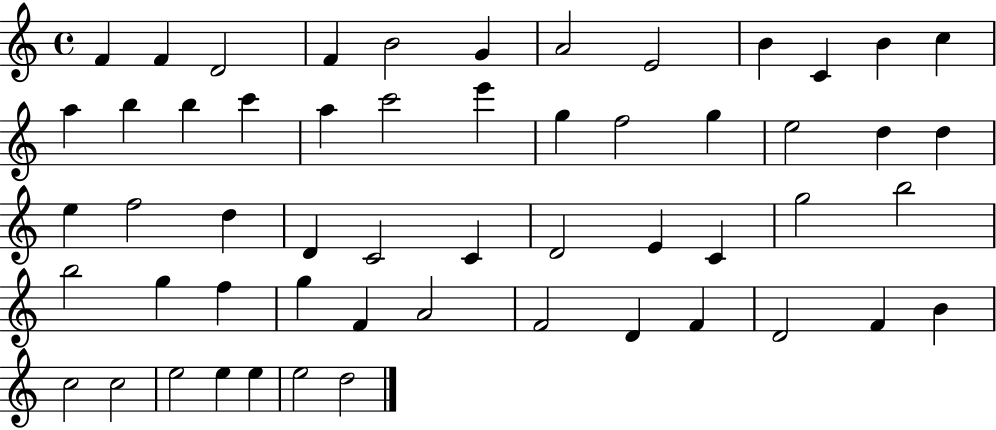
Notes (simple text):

F4/q F4/q D4/h F4/q B4/h G4/q A4/h E4/h B4/q C4/q B4/q C5/q A5/q B5/q B5/q C6/q A5/q C6/h E6/q G5/q F5/h G5/q E5/h D5/q D5/q E5/q F5/h D5/q D4/q C4/h C4/q D4/h E4/q C4/q G5/h B5/h B5/h G5/q F5/q G5/q F4/q A4/h F4/h D4/q F4/q D4/h F4/q B4/q C5/h C5/h E5/h E5/q E5/q E5/h D5/h